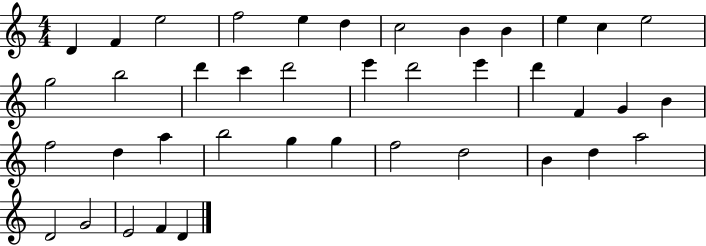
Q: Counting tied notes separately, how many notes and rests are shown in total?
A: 40